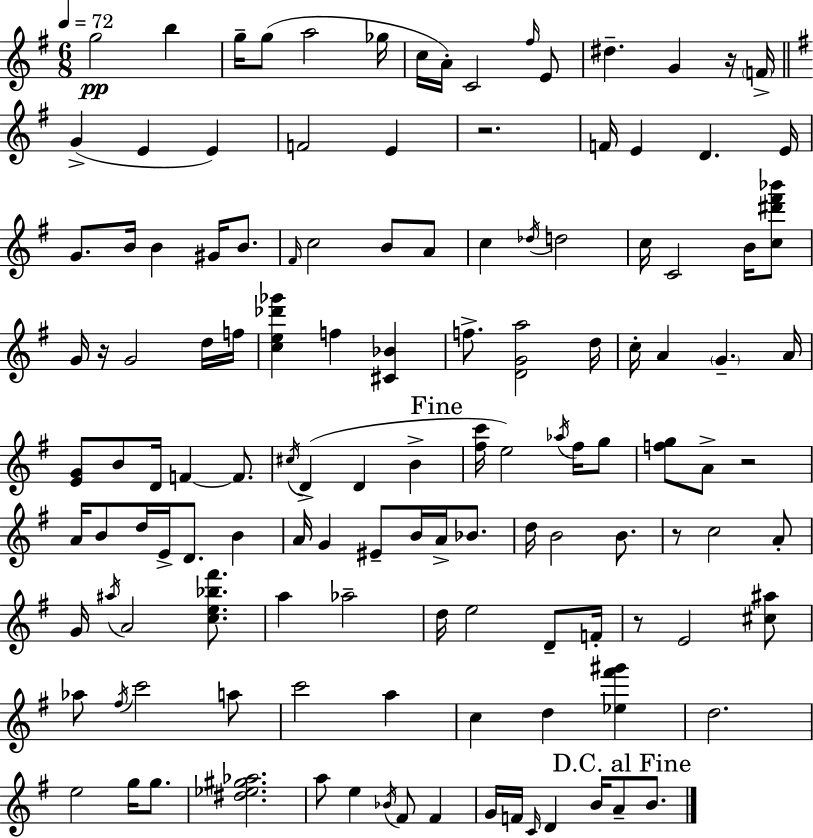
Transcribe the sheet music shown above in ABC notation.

X:1
T:
M:6/8
L:1/8
Q:1/4=72
K:Em
!pp!g4 b2 | !tenuto!g/2 (g a4 _g/2 | c/2 .A/2) C4 {f/2} E | !tenuto!^d3 G2 z/2 !accent!=F/2 ||
K:Em
(!accent!G2 E2 E2) | =F4 E2 | z6 | =F/2 E2 D3 E/2 |
G3/2 B/2 B2 ^G/2 B3/2 | {F/2} c4 B A | c2 {/_d/2} =d4 | c/2 C4 B/2 [c^d'f'_b'] |
G/2 z/2 G4 d/2 =f/2 | [ce_d'_g']2 =f2 [^C_B]2 | !accent!=f3/2 [DGa]4 d/2 | .c/2 A2 !tenuto!G3 A/2 |
[EG] B D/2 =F2- =F3/2 | {/^c/2} (!accent!D2 D2 !accent!B2 "^Fine"| [fc']/2 e4) {/_a/2} f/2 g | [=fg] !accent!A z4 |
A/2 B d/2 !accent!E/2 D3/2 B2 | A/2 G2 !tenuto!^E B/2 !accent!A/2 _B3/2 | d/2 B4 B3/2 | z c4 .A |
G/2 {/^a/2} =A4 [ce_bf']3/2 | a2 !tenuto!_a4 | d/2 e4 !tenuto!D .=F/2 | z E4 [^c^a] |
_a {/f/2} c'4 =a | c'4 a2 | c2 d2 [_ef'^g']2 | d6 |
e4 g/2 g3/2 | [^d_e^g_a]6 | a e2 {/_B/2} F F2 | G/2 =F/2 {C/2} D2 B/2 !tenuto!A B3/2 "^D.C. al Fine"|]